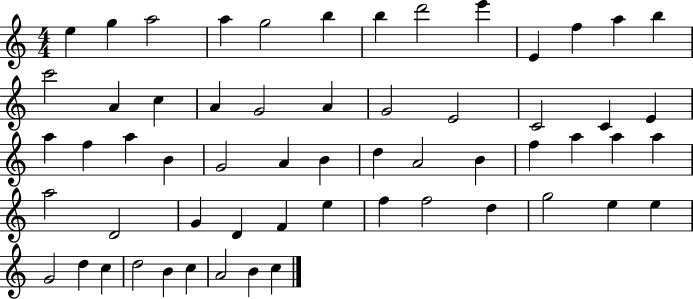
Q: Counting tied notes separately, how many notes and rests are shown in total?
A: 59